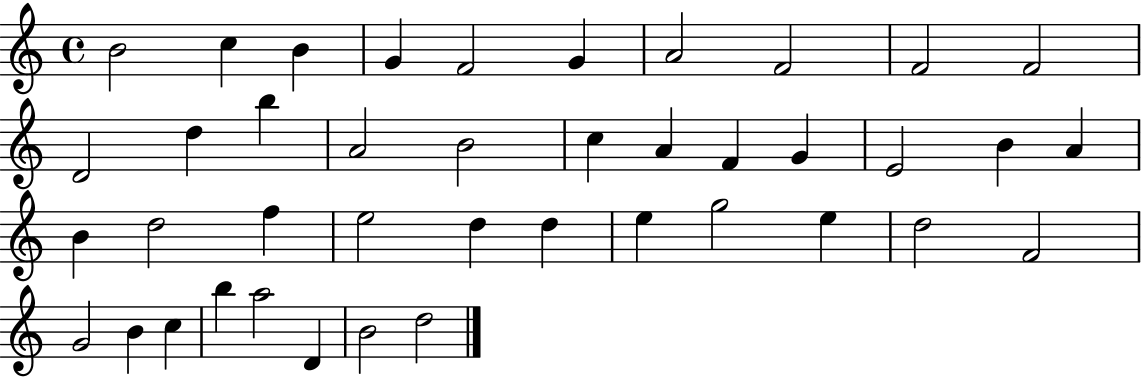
B4/h C5/q B4/q G4/q F4/h G4/q A4/h F4/h F4/h F4/h D4/h D5/q B5/q A4/h B4/h C5/q A4/q F4/q G4/q E4/h B4/q A4/q B4/q D5/h F5/q E5/h D5/q D5/q E5/q G5/h E5/q D5/h F4/h G4/h B4/q C5/q B5/q A5/h D4/q B4/h D5/h